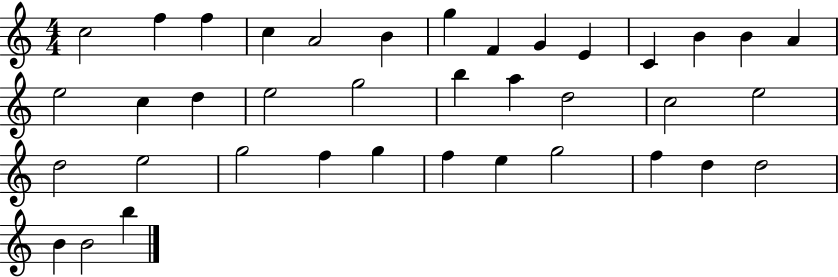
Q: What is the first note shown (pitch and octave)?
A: C5